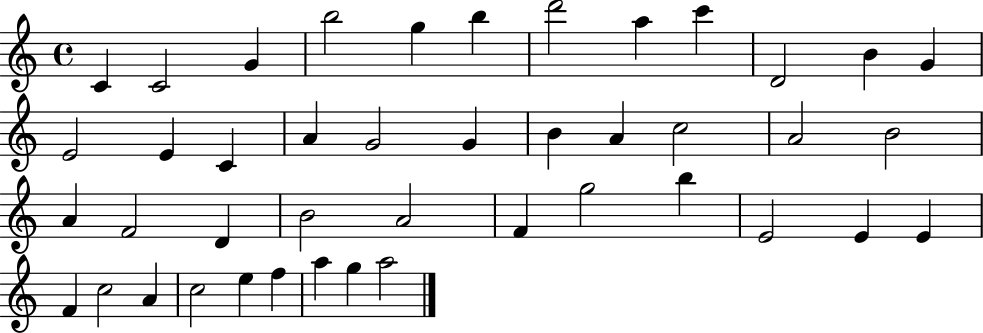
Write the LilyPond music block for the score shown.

{
  \clef treble
  \time 4/4
  \defaultTimeSignature
  \key c \major
  c'4 c'2 g'4 | b''2 g''4 b''4 | d'''2 a''4 c'''4 | d'2 b'4 g'4 | \break e'2 e'4 c'4 | a'4 g'2 g'4 | b'4 a'4 c''2 | a'2 b'2 | \break a'4 f'2 d'4 | b'2 a'2 | f'4 g''2 b''4 | e'2 e'4 e'4 | \break f'4 c''2 a'4 | c''2 e''4 f''4 | a''4 g''4 a''2 | \bar "|."
}